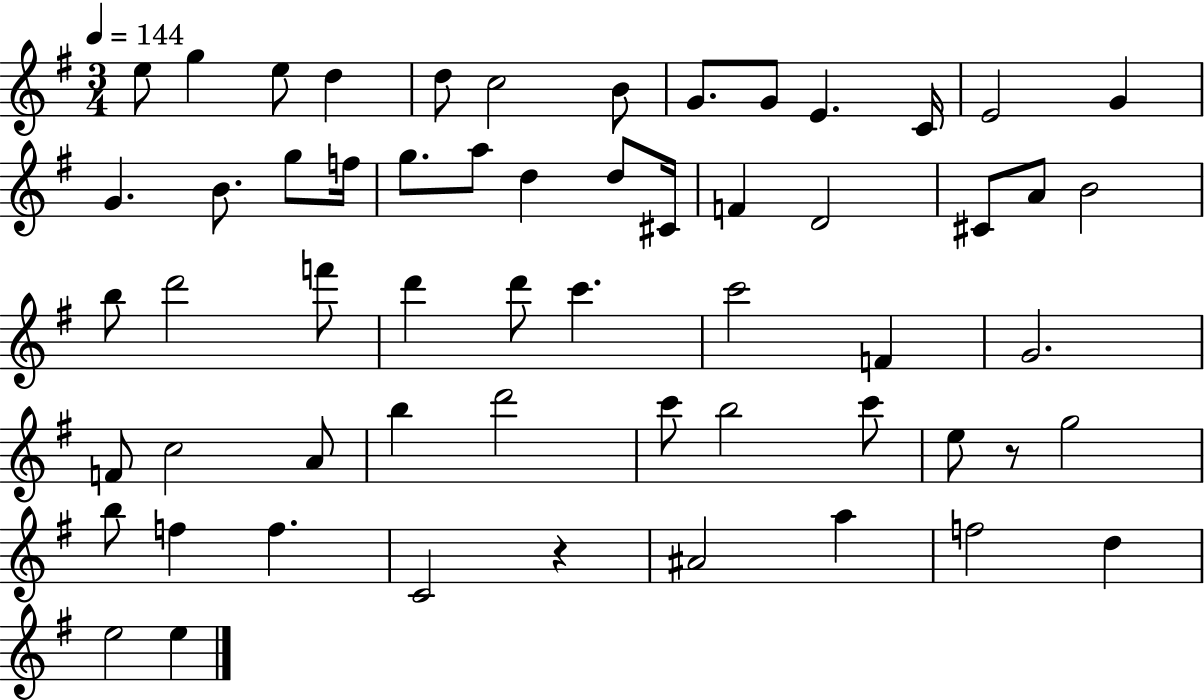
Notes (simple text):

E5/e G5/q E5/e D5/q D5/e C5/h B4/e G4/e. G4/e E4/q. C4/s E4/h G4/q G4/q. B4/e. G5/e F5/s G5/e. A5/e D5/q D5/e C#4/s F4/q D4/h C#4/e A4/e B4/h B5/e D6/h F6/e D6/q D6/e C6/q. C6/h F4/q G4/h. F4/e C5/h A4/e B5/q D6/h C6/e B5/h C6/e E5/e R/e G5/h B5/e F5/q F5/q. C4/h R/q A#4/h A5/q F5/h D5/q E5/h E5/q